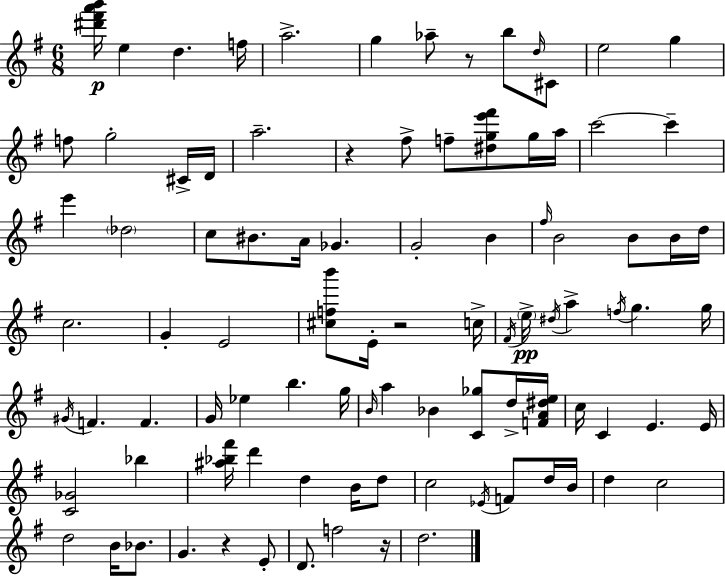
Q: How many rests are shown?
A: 5